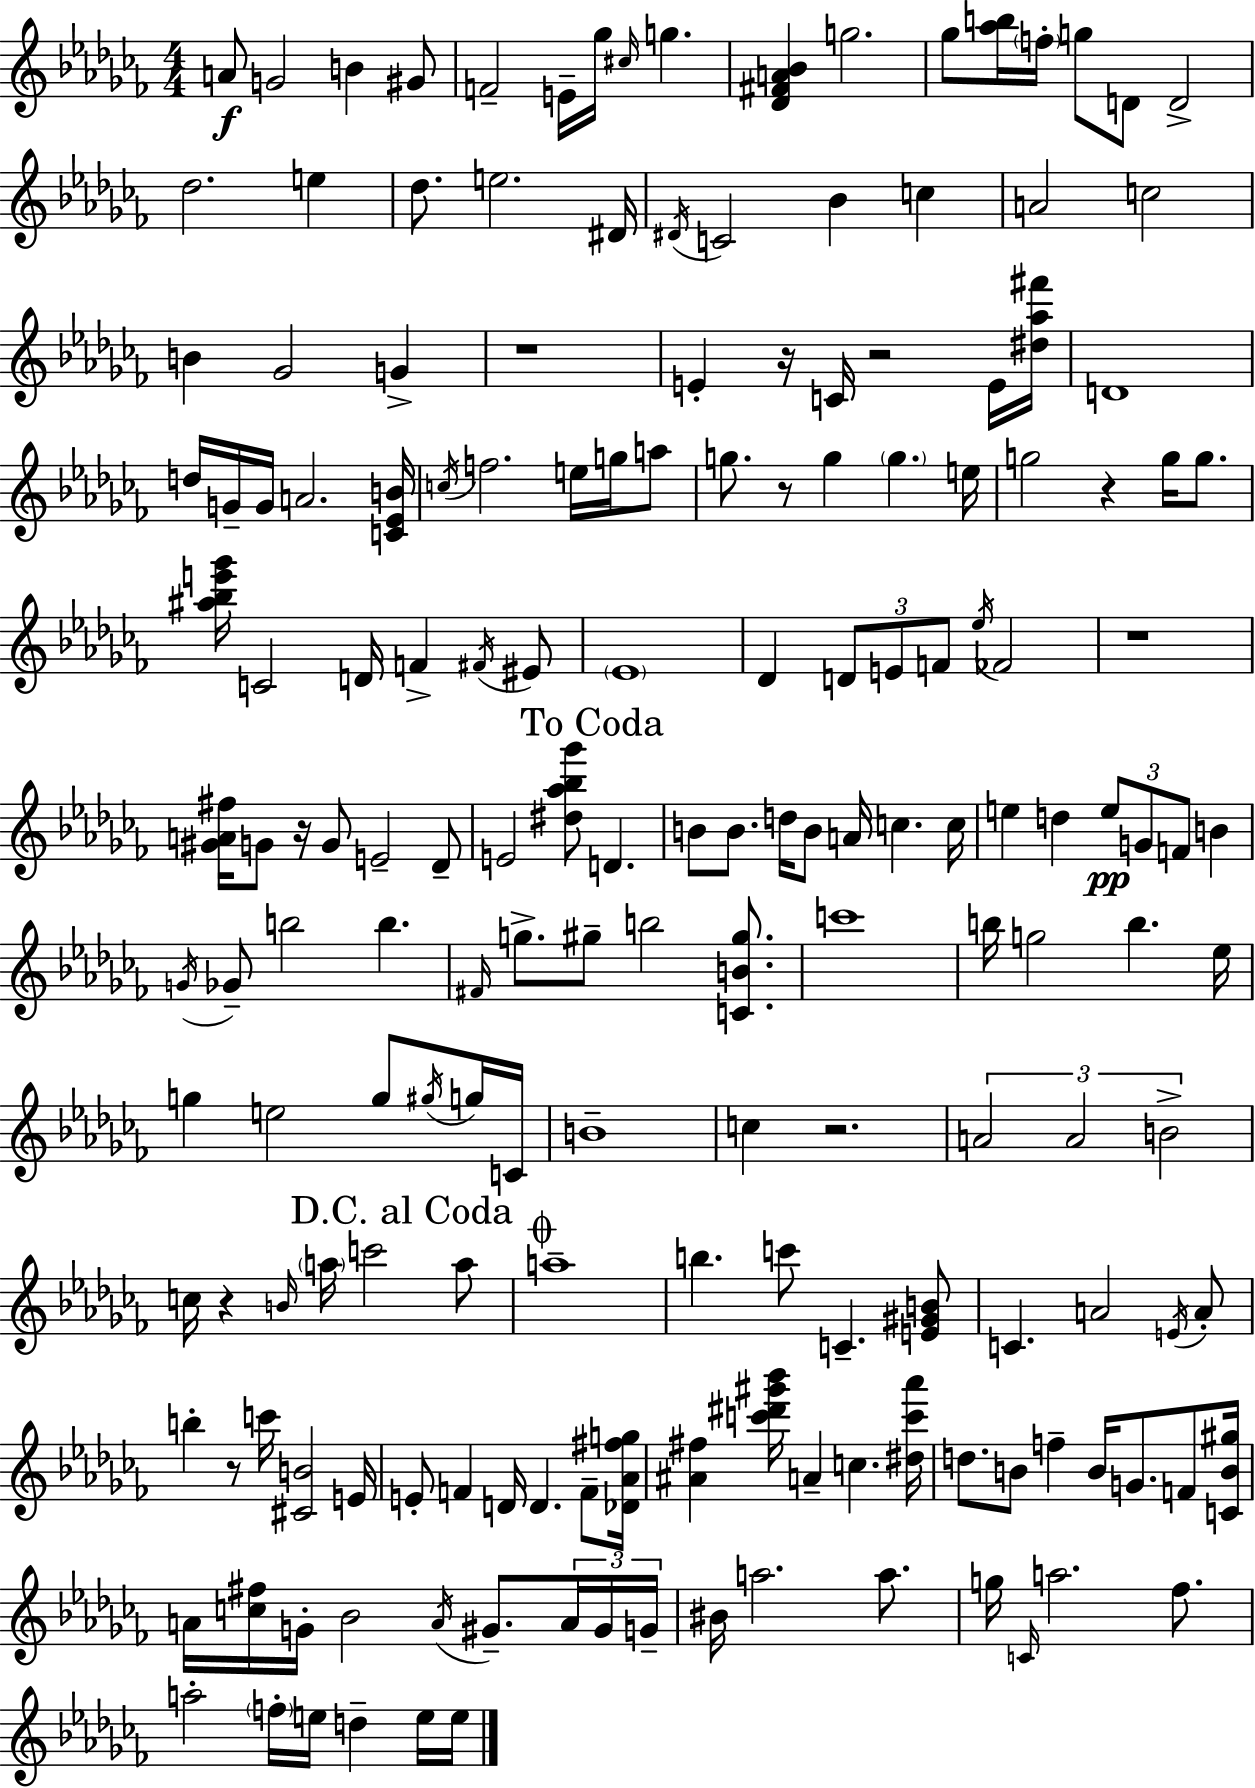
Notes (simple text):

A4/e G4/h B4/q G#4/e F4/h E4/s Gb5/s {C#5/s} G5/q. [Db4,F#4,A4,Bb4]/q G5/h. Gb5/e [Ab5,B5]/s F5/s G5/e D4/e D4/h Db5/h. E5/q Db5/e. E5/h. D#4/s {D#4/s} C4/h Bb4/q C5/q A4/h C5/h B4/q Gb4/h G4/q R/w E4/q R/s C4/s R/h E4/s [D#5,Ab5,F#6]/s D4/w D5/s G4/s G4/s A4/h. [C4,Eb4,B4]/s {C5/s} F5/h. E5/s G5/s A5/e G5/e. R/e G5/q G5/q. E5/s G5/h R/q G5/s G5/e. [A#5,Bb5,E6,Gb6]/s C4/h D4/s F4/q {F#4/s} E#4/e Eb4/w Db4/q 3(D4/e E4/e F4/e) {Eb5/s} Fb4/h R/w [G#4,A4,F#5]/s G4/e R/s G4/e E4/h Db4/e E4/h [D#5,Ab5,Bb5,Gb6]/e D4/q. B4/e B4/e. D5/s B4/e A4/s C5/q. C5/s E5/q D5/q 3(E5/e G4/e F4/e) B4/q {G4/s} Gb4/e B5/h B5/q. {F#4/s} G5/e. G#5/e B5/h [C4,B4,G#5]/e. C6/w B5/s G5/h B5/q. Eb5/s G5/q E5/h G5/e {G#5/s} G5/s C4/s B4/w C5/q R/h. 3(A4/h A4/h B4/h) C5/s R/q {B4/s} A5/s C6/h A5/e A5/w B5/q. C6/e C4/q. [E4,G#4,B4]/e C4/q. A4/h {E4/s} A4/e B5/q R/e C6/s [C#4,B4]/h E4/s E4/e F4/q D4/s D4/q. F4/e [Db4,Ab4,F#5,G5]/s [A#4,F#5]/q [C6,D#6,G#6,Bb6]/s A4/q C5/q. [D#5,C6,Ab6]/s D5/e. B4/e F5/q B4/s G4/e. F4/e [C4,B4,G#5]/s A4/s [C5,F#5]/s G4/s Bb4/h {A4/s} G#4/e. 3(A4/s G#4/s G4/s) B#4/s A5/h. A5/e. G5/s {C4/s} A5/h. Fb5/e. A5/h F5/s E5/s D5/q E5/s E5/s